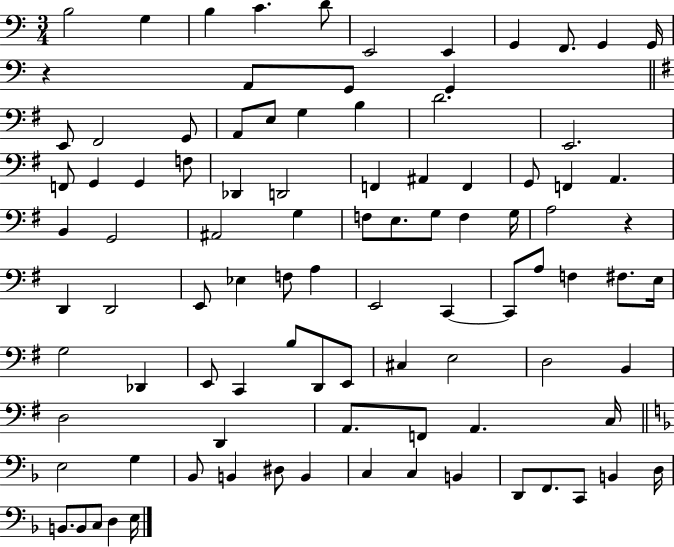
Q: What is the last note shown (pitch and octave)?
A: E3